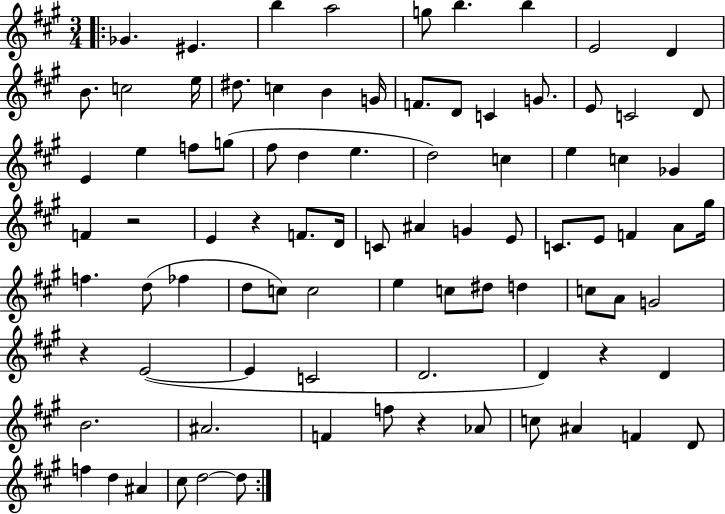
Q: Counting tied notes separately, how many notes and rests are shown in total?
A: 87